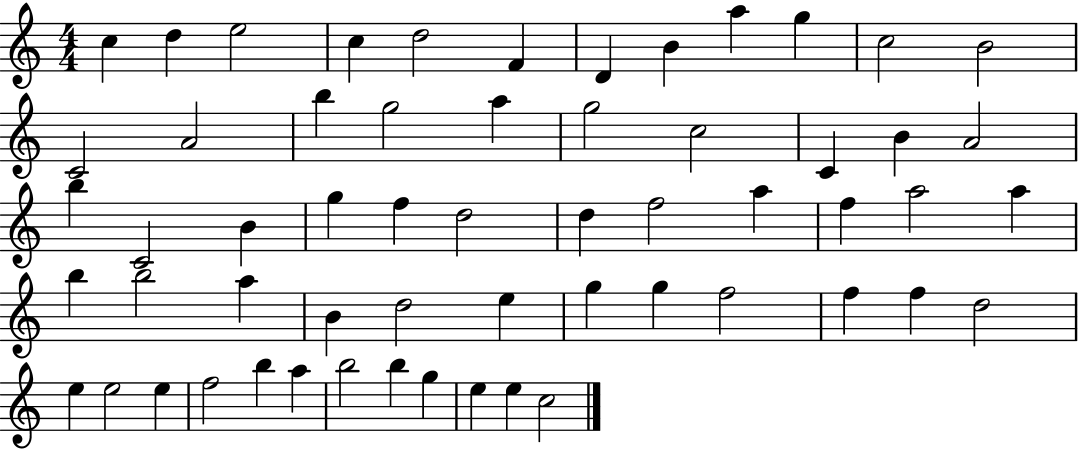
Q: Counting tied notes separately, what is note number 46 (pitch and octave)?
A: D5